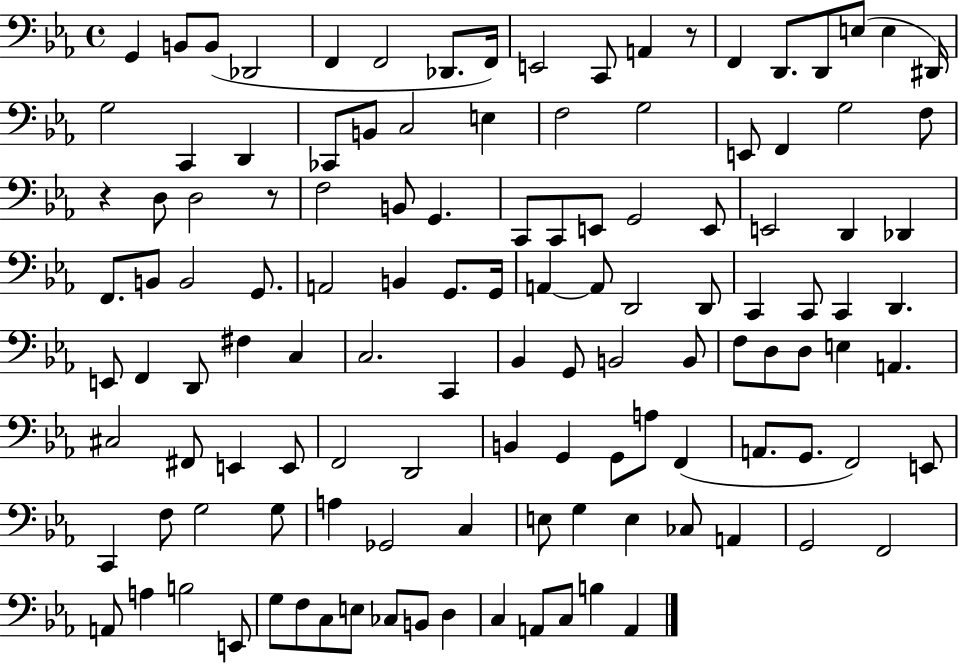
X:1
T:
M:C
L:1/8
K:Eb clef=bass
G,,2 =B,, (=B,, _D,,4 | F,,2 F,,4 _D,,3/2 F,,/2) | =E,,4 C,, =A,,2 z | F,,2 D,,3/2 D,, (=E, =E,2 ^D,,/2) |
G,4 C,,2 D,,2 | _C,, =B,, =C,4 =E,2 | F,4 G,4 | =E,, F,,2 G,4 F, |
z2 D, D,4 z | F,4 =B,, G,,3 | C,, C,, =E,, G,,4 =E,, | =E,,4 D,,2 _D,,2 |
F,,3/2 =B,, =B,,4 G,,3/2 | =A,,4 =B,,2 G,,3/2 G,,/2 | =A,,2- =A,, D,,4 D,, | C,,2 C,, C,,2 D,,3 |
=E,, F,,2 D,, ^F,2 C,2 | C,6 C,,2 | B,,2 G,, =B,,4 =B,, | F, D, D, =E,2 =A,,3 |
^C,4 ^F,, =E,,2 =E,, | F,,4 D,,4 | =B,,2 G,,2 G,, =A, (F,,2 | =A,,3/2 G,,3/2 F,,4) =E,, |
C,,2 F, G,4 G, | =A,2 _G,,4 C,2 | =E, G,2 =E,2 _C, =A,,2 | G,,4 F,,4 |
=A,, =A,2 =B,4 =E,, | G, F, C, =E, _C, =B,, D,2 | C,2 =A,, C, =B,2 =A,,2 |]